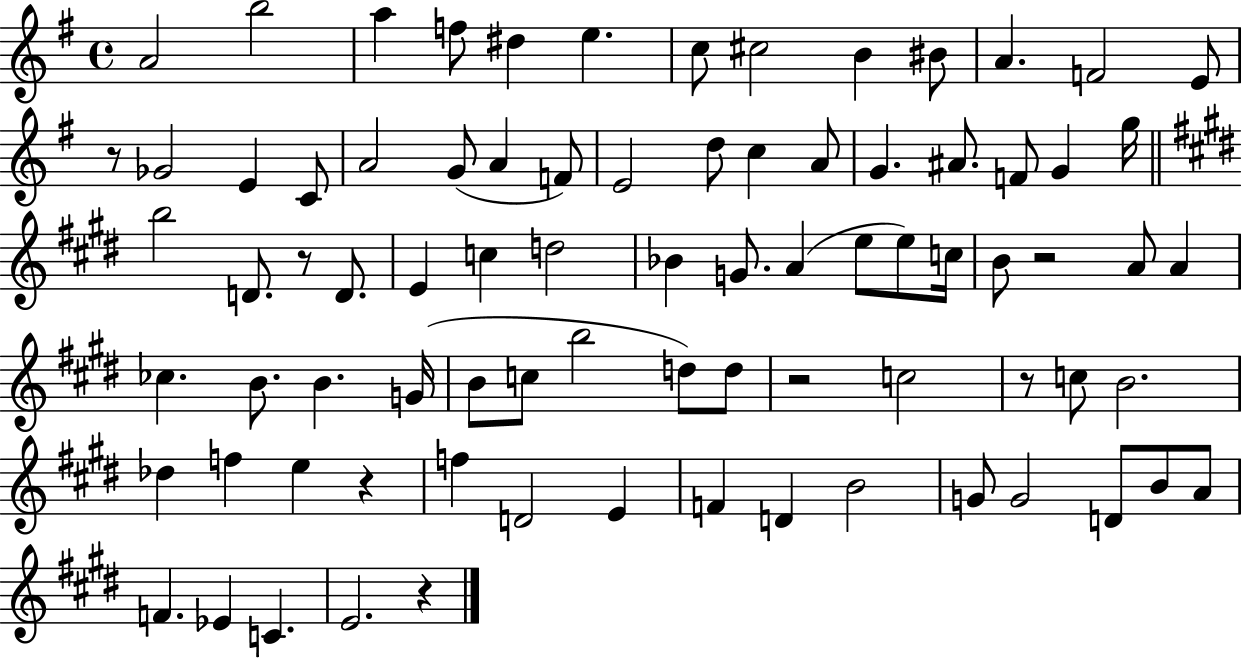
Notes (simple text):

A4/h B5/h A5/q F5/e D#5/q E5/q. C5/e C#5/h B4/q B#4/e A4/q. F4/h E4/e R/e Gb4/h E4/q C4/e A4/h G4/e A4/q F4/e E4/h D5/e C5/q A4/e G4/q. A#4/e. F4/e G4/q G5/s B5/h D4/e. R/e D4/e. E4/q C5/q D5/h Bb4/q G4/e. A4/q E5/e E5/e C5/s B4/e R/h A4/e A4/q Cb5/q. B4/e. B4/q. G4/s B4/e C5/e B5/h D5/e D5/e R/h C5/h R/e C5/e B4/h. Db5/q F5/q E5/q R/q F5/q D4/h E4/q F4/q D4/q B4/h G4/e G4/h D4/e B4/e A4/e F4/q. Eb4/q C4/q. E4/h. R/q